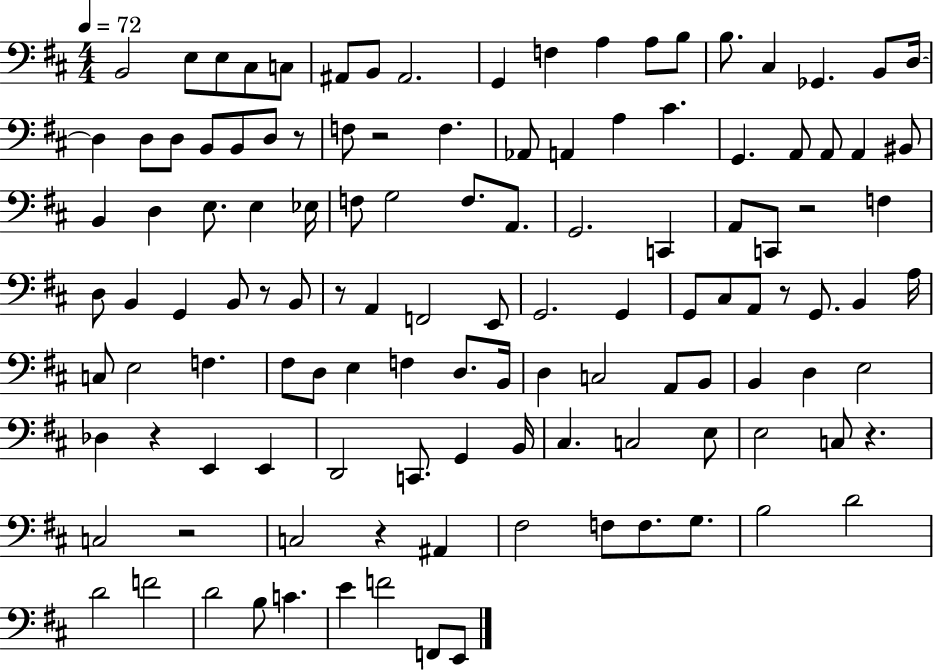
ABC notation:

X:1
T:
M:4/4
L:1/8
Q:1/4=72
K:D clef=bass
B,,4 E, E, C, =C, | ^A,, B,, ^A,,6 | G,,2 =F,2 A,2 A, B, | B,3/2 C,2 _G,,3 B,, D,/2- |
D,2 D, D, B,, B,, D, z | =F, z4 =F,3 | _A,, =A,,2 =A,2 C3 | G,,3 A,, A,, A,,2 ^B,, |
B,,2 D,2 E,3/2 E,2 _E,/2 | =F, G,4 =F,3/2 A,,3/2 | G,,6 =C,,2 | A,, =C,, z4 =F,2 |
D, B,,2 G,,2 B,, z B,, | z A,,2 =F,,4 E,, | G,,6 G,,2 | G,, C, A,, z G,,3/2 B,,2 A,/2 |
=C, E,4 =F,3 | F, D, E,2 =F,2 D,3/2 B,,/2 | D,2 =C,4 A,, B,, | B,,2 D,2 E,4 |
_D,2 z2 E,,2 E,,2 | D,,4 =C,,3/2 G,,2 B,,/2 | C,3 =C,4 E, | E,4 =C, z3 |
=C,4 z4 | =C,4 z2 ^A,,2 | F,4 =F, =F,3/2 G,3/2 | B,4 D4 |
D4 =F4 | D4 B, =C3 | E2 =F4 =F,, E,, |]